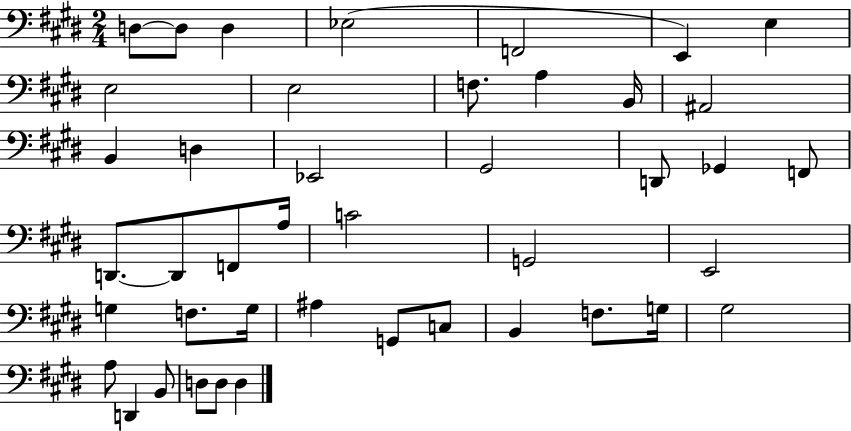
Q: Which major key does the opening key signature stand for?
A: E major